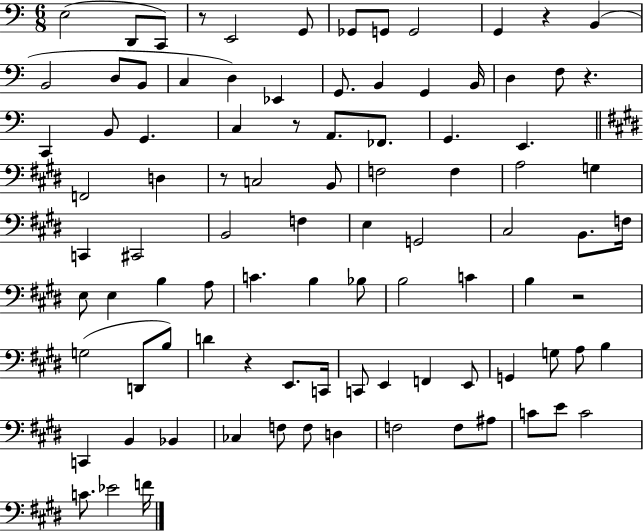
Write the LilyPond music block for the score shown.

{
  \clef bass
  \numericTimeSignature
  \time 6/8
  \key c \major
  e2( d,8 c,8) | r8 e,2 g,8 | ges,8 g,8 g,2 | g,4 r4 b,4( | \break b,2 d8 b,8 | c4 d4) ees,4 | g,8. b,4 g,4 b,16 | d4 f8 r4. | \break c,4 b,8 g,4. | c4 r8 a,8. fes,8. | g,4. e,4. | \bar "||" \break \key e \major f,2 d4 | r8 c2 b,8 | f2 f4 | a2 g4 | \break c,4 cis,2 | b,2 f4 | e4 g,2 | cis2 b,8. f16 | \break e8 e4 b4 a8 | c'4. b4 bes8 | b2 c'4 | b4 r2 | \break g2( d,8 b8) | d'4 r4 e,8. c,16 | c,8 e,4 f,4 e,8 | g,4 g8 a8 b4 | \break c,4 b,4 bes,4 | ces4 f8 f8 d4 | f2 f8 ais8 | c'8 e'8 c'2 | \break c'8. ees'2 f'16 | \bar "|."
}